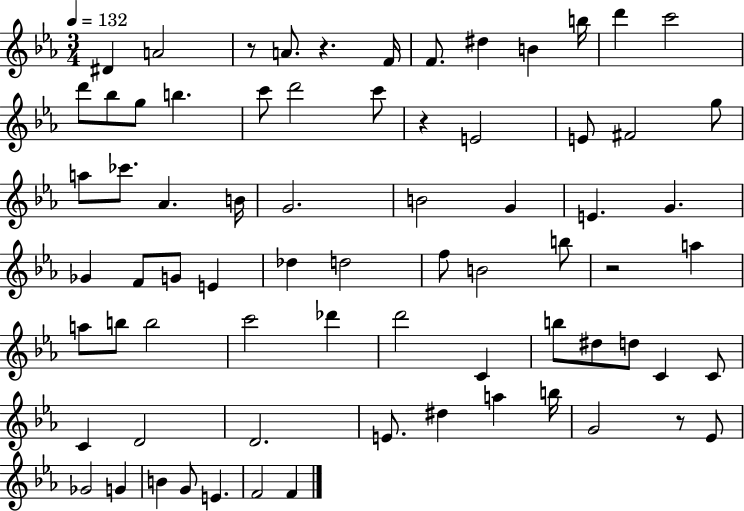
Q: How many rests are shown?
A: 5